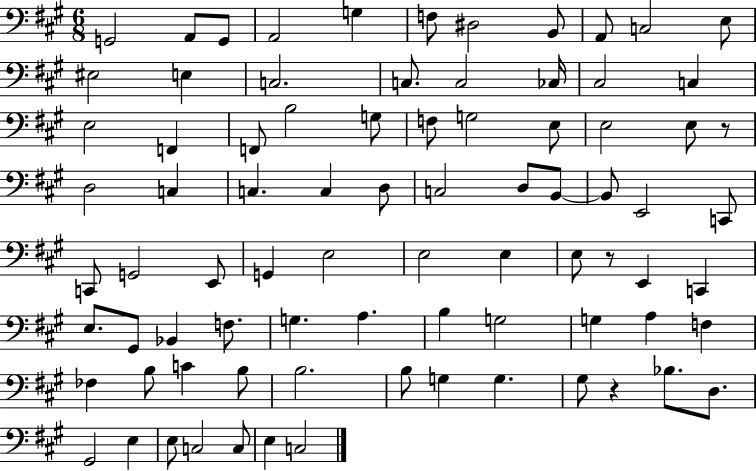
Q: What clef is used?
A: bass